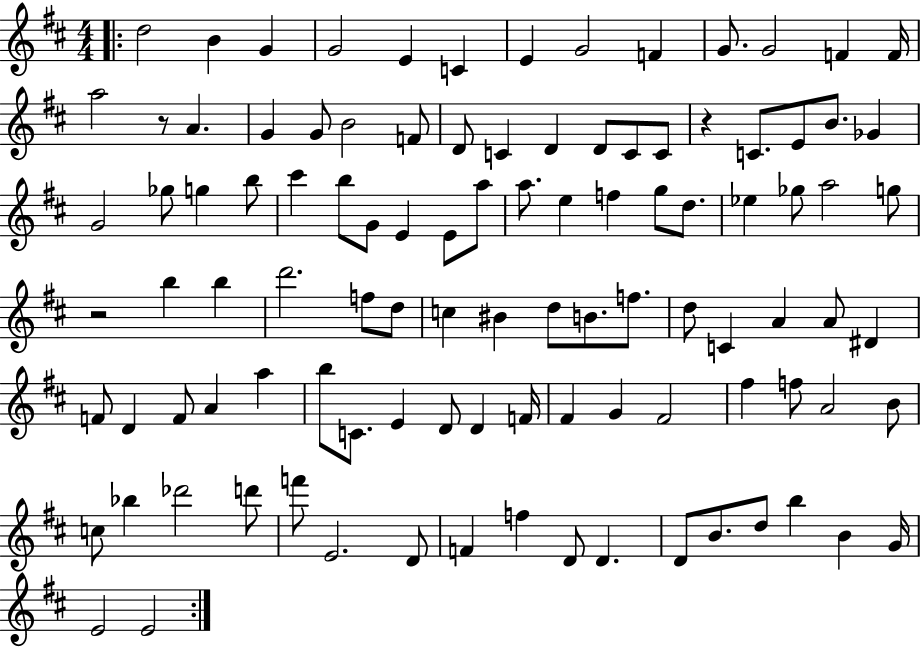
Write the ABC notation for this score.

X:1
T:
M:4/4
L:1/8
K:D
|: d4 B2 G2 | G4 E2 =C2 | E2 G4 =F2 | G3/2 G4 =F2 =F/2 |
a4 z A3 | G2 G B4 =F | D =C2 D2 D =C =C | z2 =C3/2 E B3/2 _G2 |
G4 _g =g2 b | c'2 b G E2 E a | a3/2 e2 =f2 g d3/2 | _e2 _g a4 =g |
z4 b2 b2 | d'6 =f d | =c2 ^B2 d =B3/2 =f3/2 | d =C2 A2 A ^D2 |
=F D2 =F A2 a2 | b =C3/2 E2 D D2 =F/2 | F2 G2 F4 | f2 =f A4 B |
=c _b2 _d'4 =d' | =f' E6 D | =F2 =f2 D D3 | D B3/2 d b2 B2 G/2 |
E4 E4 :|